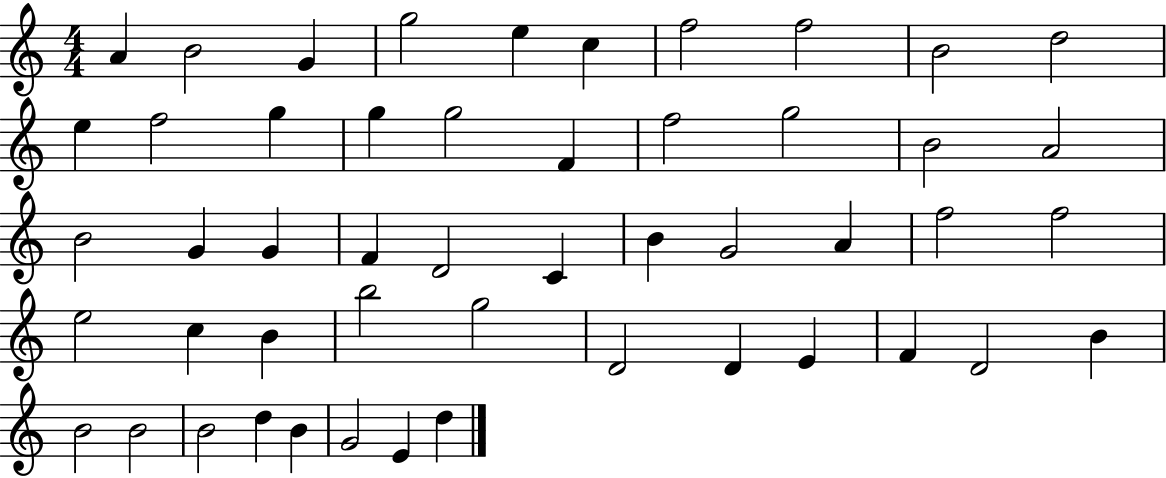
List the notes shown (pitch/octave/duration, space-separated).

A4/q B4/h G4/q G5/h E5/q C5/q F5/h F5/h B4/h D5/h E5/q F5/h G5/q G5/q G5/h F4/q F5/h G5/h B4/h A4/h B4/h G4/q G4/q F4/q D4/h C4/q B4/q G4/h A4/q F5/h F5/h E5/h C5/q B4/q B5/h G5/h D4/h D4/q E4/q F4/q D4/h B4/q B4/h B4/h B4/h D5/q B4/q G4/h E4/q D5/q